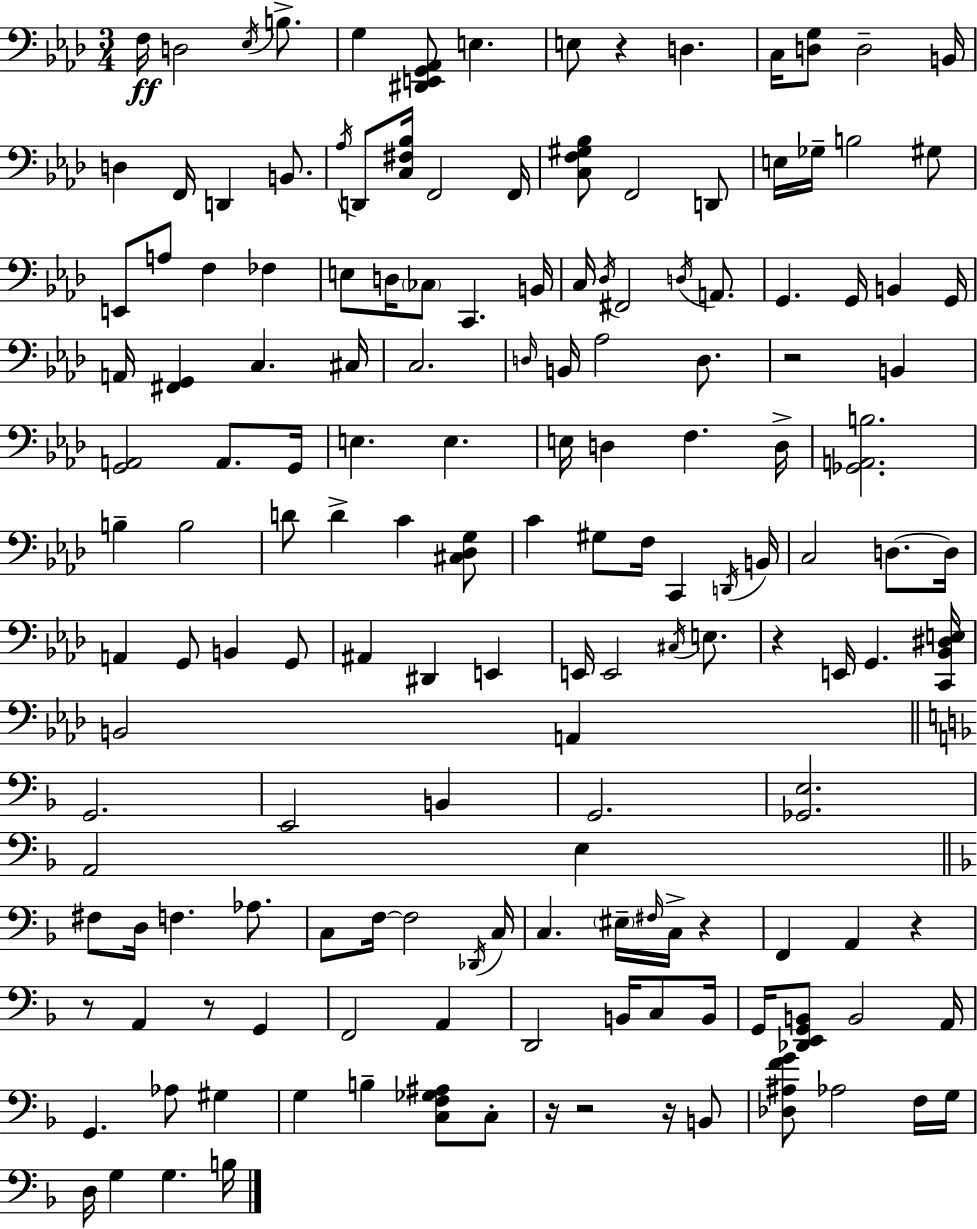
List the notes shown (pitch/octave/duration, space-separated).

F3/s D3/h {Eb3/s} B3/e. G3/q [D#2,E2,G2,Ab2]/e E3/q. E3/e R/q D3/q. C3/s [D3,G3]/e D3/h B2/s D3/q F2/s D2/q B2/e. {Ab3/s} D2/e [C3,F#3,Bb3]/s F2/h F2/s [C3,F3,G#3,Bb3]/e F2/h D2/e E3/s Gb3/s B3/h G#3/e E2/e A3/e F3/q Fb3/q E3/e D3/s Cb3/e C2/q. B2/s C3/s {Db3/s} F#2/h {D3/s} A2/e. G2/q. G2/s B2/q G2/s A2/s [F#2,G2]/q C3/q. C#3/s C3/h. {D3/s} B2/s Ab3/h D3/e. R/h B2/q [G2,A2]/h A2/e. G2/s E3/q. E3/q. E3/s D3/q F3/q. D3/s [Gb2,A2,B3]/h. B3/q B3/h D4/e D4/q C4/q [C#3,Db3,G3]/e C4/q G#3/e F3/s C2/q {D2/s} B2/s C3/h D3/e. D3/s A2/q G2/e B2/q G2/e A#2/q D#2/q E2/q E2/s E2/h {C#3/s} E3/e. R/q E2/s G2/q. [C2,Bb2,D#3,E3]/s B2/h A2/q G2/h. E2/h B2/q G2/h. [Gb2,E3]/h. A2/h E3/q F#3/e D3/s F3/q. Ab3/e. C3/e F3/s F3/h {Db2/s} C3/s C3/q. E#3/s {F#3/s} C3/s R/q F2/q A2/q R/q R/e A2/q R/e G2/q F2/h A2/q D2/h B2/s C3/e B2/s G2/s [Db2,E2,G2,B2]/e B2/h A2/s G2/q. Ab3/e G#3/q G3/q B3/q [C3,F3,Gb3,A#3]/e C3/e R/s R/h R/s B2/e [Db3,A#3,F4,G4]/e Ab3/h F3/s G3/s D3/s G3/q G3/q. B3/s